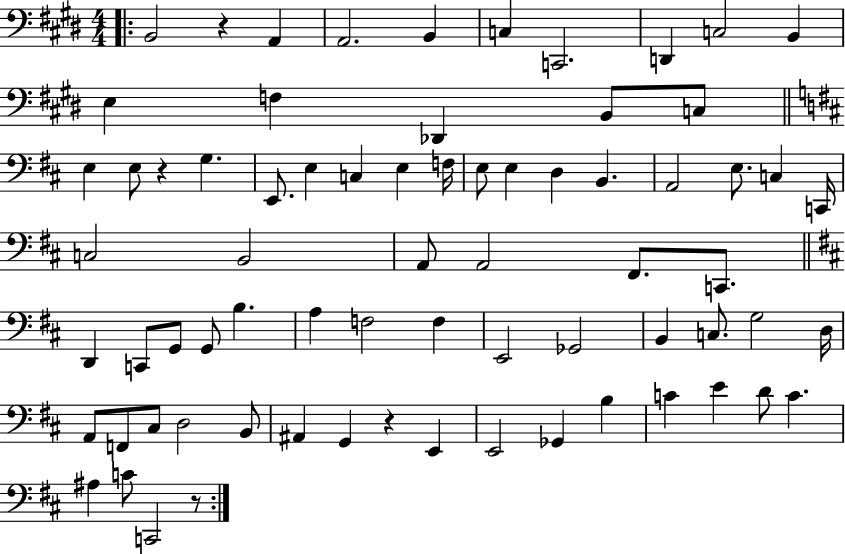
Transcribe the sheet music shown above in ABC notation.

X:1
T:
M:4/4
L:1/8
K:E clef=bass
|: B,,4 z2 A,,2 | A,,6 B,,2 | =C,2 =C,,6 | =D,,2 =C,4 B,,2 |
E,2 =F,2 _D,,2 B,, =C, ||
K:D clef=bass
E,2 E, z2 G,3 | E,,3/2 E,2 =C,2 E,2 =F,/2 | E, E,2 D,2 B,,3 | A,,4 E,3/2 =C,2 =C,,/2 |
=C,4 B,,4 | A,, A,,4 F,,3/2 =C,,3/2 ||
K:D clef=bass
D,,2 =C,, G,, G,, B,3 | A,2 =F,4 =F,2 | E,,4 _G,,4 | B,,2 =C,3/2 G,4 D,/2 |
A,, =F,, C, D,4 B,, | ^A,,2 G,,2 z2 E,,2 | E,,4 _G,,2 B,2 | =C2 E2 D =C3 |
^A,2 =C =C,,4 z :|